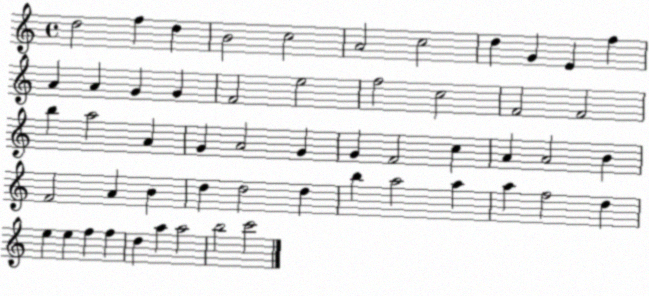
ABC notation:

X:1
T:
M:C
L:1/8
K:C
d4 f2 d2 | B4 c4 | A4 c4 | d2 G2 E2 f2 |
A2 A2 G2 G2 | F4 e4 | f4 c4 | F4 F4 |
b2 a4 A2 | G2 A4 G2 | G2 F4 c2 | A2 A4 B2 |
F4 A2 B2 | d2 d4 d2 | b2 a4 a2 | a2 f4 d2 |
e2 e2 f2 f2 | d2 a2 a4 | b4 c'4 |]